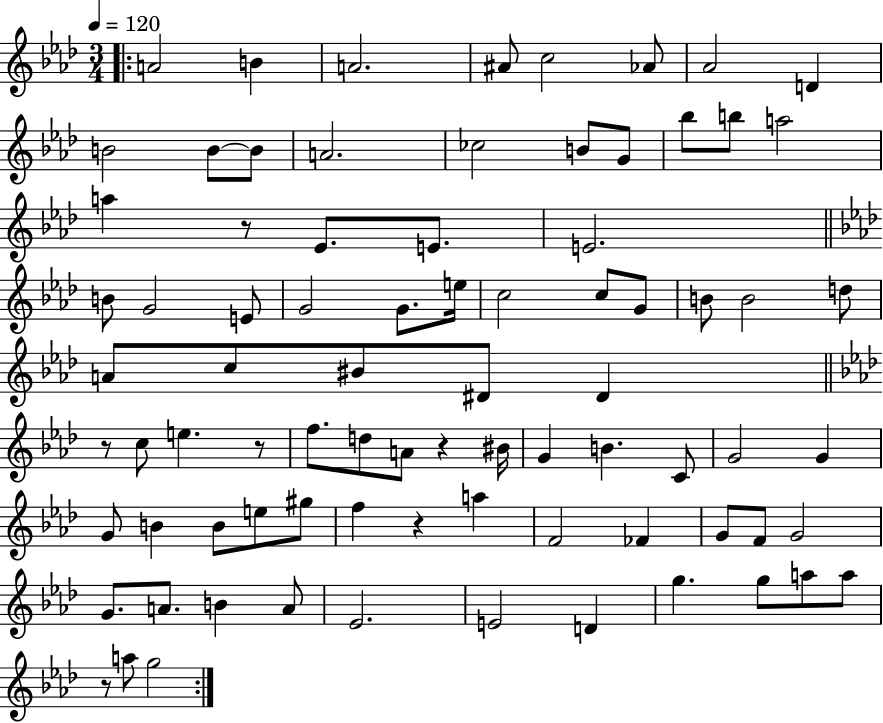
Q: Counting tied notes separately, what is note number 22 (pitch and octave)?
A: E4